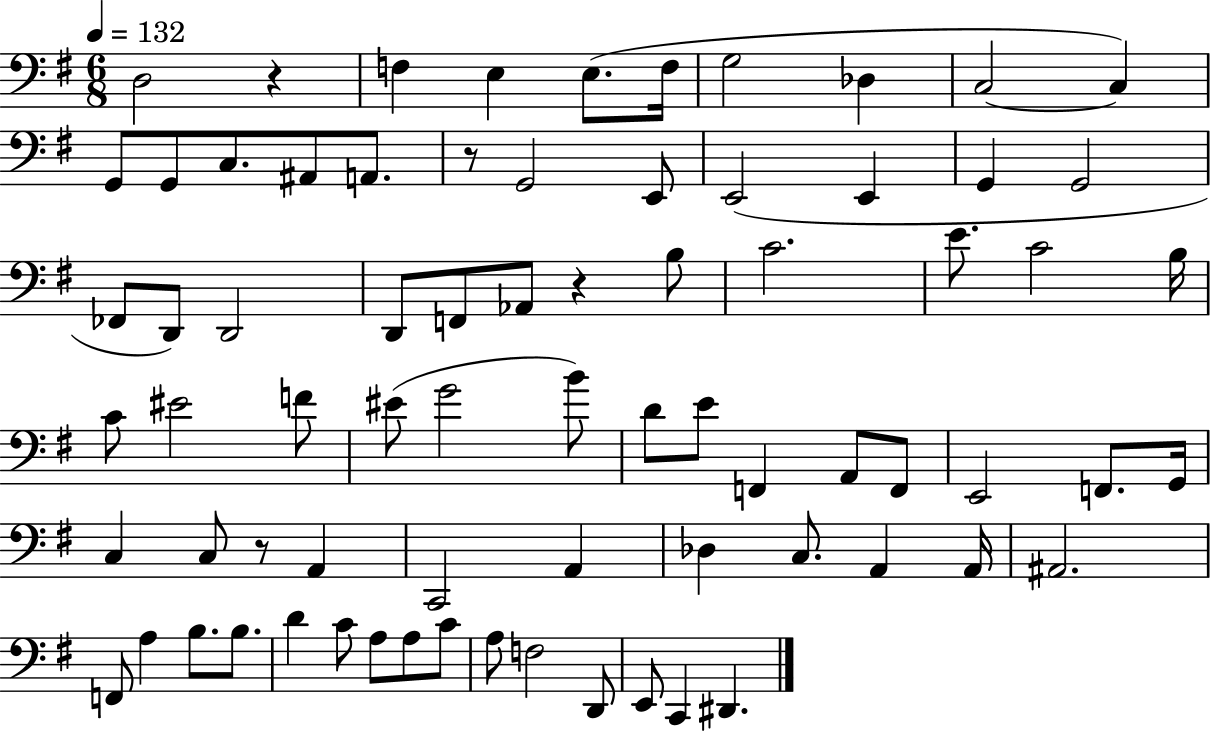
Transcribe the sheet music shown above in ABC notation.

X:1
T:
M:6/8
L:1/8
Q:1/4=132
K:G clef=bass
D,4 z2 | =F,2 E,2 (E,3/2 =F,/2 | G,4 _D,2 | C,4- C,2) |
G,, G,, C,3/2 ^A,, =A,,3/2 | z G,,4 E,, | (E,,4 E,,2 | G,,2 G,,4 |
_F,, D,,) D,,4 | D,, =F,, _A,, z2 B, | C6 | E3/2 C4 B,/2 |
C ^E4 =F | (^E G4 B) | D E =F,,2 A,, =F,, | E,,4 =F,,3/2 G,,/2 |
C,2 C, z A,,2 | C,,4 A,,2 | _D,2 C,3/2 A,,2 A,,/2 | ^A,,6 |
=F,, A,2 B,3/2 B,3/2 | D2 C A, A, C | A, =F,4 D,, | E,, C,,2 ^D,,3 |]